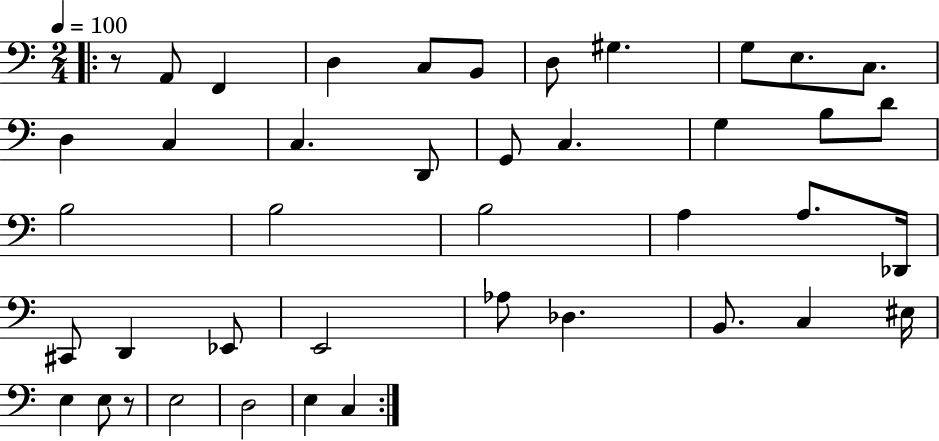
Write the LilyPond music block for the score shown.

{
  \clef bass
  \numericTimeSignature
  \time 2/4
  \key c \major
  \tempo 4 = 100
  \repeat volta 2 { \bar ".|:" r8 a,8 f,4 | d4 c8 b,8 | d8 gis4. | g8 e8. c8. | \break d4 c4 | c4. d,8 | g,8 c4. | g4 b8 d'8 | \break b2 | b2 | b2 | a4 a8. des,16 | \break cis,8 d,4 ees,8 | e,2 | aes8 des4. | b,8. c4 eis16 | \break e4 e8 r8 | e2 | d2 | e4 c4 | \break }
}